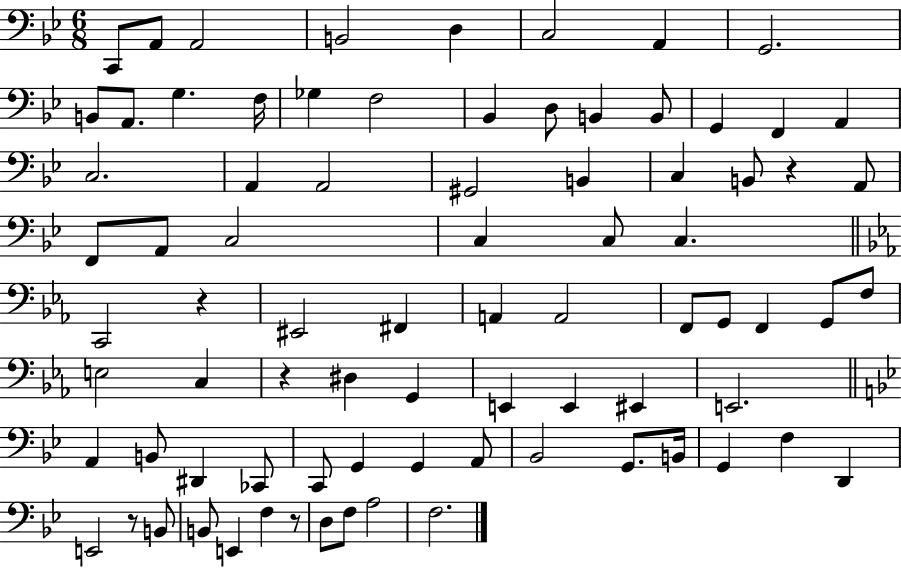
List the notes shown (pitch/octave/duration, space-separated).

C2/e A2/e A2/h B2/h D3/q C3/h A2/q G2/h. B2/e A2/e. G3/q. F3/s Gb3/q F3/h Bb2/q D3/e B2/q B2/e G2/q F2/q A2/q C3/h. A2/q A2/h G#2/h B2/q C3/q B2/e R/q A2/e F2/e A2/e C3/h C3/q C3/e C3/q. C2/h R/q E#2/h F#2/q A2/q A2/h F2/e G2/e F2/q G2/e F3/e E3/h C3/q R/q D#3/q G2/q E2/q E2/q E#2/q E2/h. A2/q B2/e D#2/q Cb2/e C2/e G2/q G2/q A2/e Bb2/h G2/e. B2/s G2/q F3/q D2/q E2/h R/e B2/e B2/e E2/q F3/q R/e D3/e F3/e A3/h F3/h.